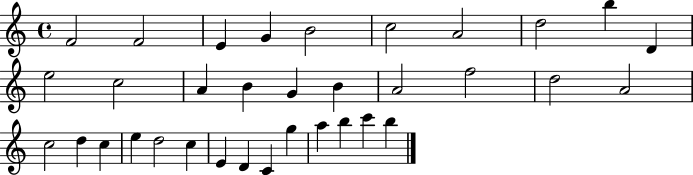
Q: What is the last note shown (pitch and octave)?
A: B5